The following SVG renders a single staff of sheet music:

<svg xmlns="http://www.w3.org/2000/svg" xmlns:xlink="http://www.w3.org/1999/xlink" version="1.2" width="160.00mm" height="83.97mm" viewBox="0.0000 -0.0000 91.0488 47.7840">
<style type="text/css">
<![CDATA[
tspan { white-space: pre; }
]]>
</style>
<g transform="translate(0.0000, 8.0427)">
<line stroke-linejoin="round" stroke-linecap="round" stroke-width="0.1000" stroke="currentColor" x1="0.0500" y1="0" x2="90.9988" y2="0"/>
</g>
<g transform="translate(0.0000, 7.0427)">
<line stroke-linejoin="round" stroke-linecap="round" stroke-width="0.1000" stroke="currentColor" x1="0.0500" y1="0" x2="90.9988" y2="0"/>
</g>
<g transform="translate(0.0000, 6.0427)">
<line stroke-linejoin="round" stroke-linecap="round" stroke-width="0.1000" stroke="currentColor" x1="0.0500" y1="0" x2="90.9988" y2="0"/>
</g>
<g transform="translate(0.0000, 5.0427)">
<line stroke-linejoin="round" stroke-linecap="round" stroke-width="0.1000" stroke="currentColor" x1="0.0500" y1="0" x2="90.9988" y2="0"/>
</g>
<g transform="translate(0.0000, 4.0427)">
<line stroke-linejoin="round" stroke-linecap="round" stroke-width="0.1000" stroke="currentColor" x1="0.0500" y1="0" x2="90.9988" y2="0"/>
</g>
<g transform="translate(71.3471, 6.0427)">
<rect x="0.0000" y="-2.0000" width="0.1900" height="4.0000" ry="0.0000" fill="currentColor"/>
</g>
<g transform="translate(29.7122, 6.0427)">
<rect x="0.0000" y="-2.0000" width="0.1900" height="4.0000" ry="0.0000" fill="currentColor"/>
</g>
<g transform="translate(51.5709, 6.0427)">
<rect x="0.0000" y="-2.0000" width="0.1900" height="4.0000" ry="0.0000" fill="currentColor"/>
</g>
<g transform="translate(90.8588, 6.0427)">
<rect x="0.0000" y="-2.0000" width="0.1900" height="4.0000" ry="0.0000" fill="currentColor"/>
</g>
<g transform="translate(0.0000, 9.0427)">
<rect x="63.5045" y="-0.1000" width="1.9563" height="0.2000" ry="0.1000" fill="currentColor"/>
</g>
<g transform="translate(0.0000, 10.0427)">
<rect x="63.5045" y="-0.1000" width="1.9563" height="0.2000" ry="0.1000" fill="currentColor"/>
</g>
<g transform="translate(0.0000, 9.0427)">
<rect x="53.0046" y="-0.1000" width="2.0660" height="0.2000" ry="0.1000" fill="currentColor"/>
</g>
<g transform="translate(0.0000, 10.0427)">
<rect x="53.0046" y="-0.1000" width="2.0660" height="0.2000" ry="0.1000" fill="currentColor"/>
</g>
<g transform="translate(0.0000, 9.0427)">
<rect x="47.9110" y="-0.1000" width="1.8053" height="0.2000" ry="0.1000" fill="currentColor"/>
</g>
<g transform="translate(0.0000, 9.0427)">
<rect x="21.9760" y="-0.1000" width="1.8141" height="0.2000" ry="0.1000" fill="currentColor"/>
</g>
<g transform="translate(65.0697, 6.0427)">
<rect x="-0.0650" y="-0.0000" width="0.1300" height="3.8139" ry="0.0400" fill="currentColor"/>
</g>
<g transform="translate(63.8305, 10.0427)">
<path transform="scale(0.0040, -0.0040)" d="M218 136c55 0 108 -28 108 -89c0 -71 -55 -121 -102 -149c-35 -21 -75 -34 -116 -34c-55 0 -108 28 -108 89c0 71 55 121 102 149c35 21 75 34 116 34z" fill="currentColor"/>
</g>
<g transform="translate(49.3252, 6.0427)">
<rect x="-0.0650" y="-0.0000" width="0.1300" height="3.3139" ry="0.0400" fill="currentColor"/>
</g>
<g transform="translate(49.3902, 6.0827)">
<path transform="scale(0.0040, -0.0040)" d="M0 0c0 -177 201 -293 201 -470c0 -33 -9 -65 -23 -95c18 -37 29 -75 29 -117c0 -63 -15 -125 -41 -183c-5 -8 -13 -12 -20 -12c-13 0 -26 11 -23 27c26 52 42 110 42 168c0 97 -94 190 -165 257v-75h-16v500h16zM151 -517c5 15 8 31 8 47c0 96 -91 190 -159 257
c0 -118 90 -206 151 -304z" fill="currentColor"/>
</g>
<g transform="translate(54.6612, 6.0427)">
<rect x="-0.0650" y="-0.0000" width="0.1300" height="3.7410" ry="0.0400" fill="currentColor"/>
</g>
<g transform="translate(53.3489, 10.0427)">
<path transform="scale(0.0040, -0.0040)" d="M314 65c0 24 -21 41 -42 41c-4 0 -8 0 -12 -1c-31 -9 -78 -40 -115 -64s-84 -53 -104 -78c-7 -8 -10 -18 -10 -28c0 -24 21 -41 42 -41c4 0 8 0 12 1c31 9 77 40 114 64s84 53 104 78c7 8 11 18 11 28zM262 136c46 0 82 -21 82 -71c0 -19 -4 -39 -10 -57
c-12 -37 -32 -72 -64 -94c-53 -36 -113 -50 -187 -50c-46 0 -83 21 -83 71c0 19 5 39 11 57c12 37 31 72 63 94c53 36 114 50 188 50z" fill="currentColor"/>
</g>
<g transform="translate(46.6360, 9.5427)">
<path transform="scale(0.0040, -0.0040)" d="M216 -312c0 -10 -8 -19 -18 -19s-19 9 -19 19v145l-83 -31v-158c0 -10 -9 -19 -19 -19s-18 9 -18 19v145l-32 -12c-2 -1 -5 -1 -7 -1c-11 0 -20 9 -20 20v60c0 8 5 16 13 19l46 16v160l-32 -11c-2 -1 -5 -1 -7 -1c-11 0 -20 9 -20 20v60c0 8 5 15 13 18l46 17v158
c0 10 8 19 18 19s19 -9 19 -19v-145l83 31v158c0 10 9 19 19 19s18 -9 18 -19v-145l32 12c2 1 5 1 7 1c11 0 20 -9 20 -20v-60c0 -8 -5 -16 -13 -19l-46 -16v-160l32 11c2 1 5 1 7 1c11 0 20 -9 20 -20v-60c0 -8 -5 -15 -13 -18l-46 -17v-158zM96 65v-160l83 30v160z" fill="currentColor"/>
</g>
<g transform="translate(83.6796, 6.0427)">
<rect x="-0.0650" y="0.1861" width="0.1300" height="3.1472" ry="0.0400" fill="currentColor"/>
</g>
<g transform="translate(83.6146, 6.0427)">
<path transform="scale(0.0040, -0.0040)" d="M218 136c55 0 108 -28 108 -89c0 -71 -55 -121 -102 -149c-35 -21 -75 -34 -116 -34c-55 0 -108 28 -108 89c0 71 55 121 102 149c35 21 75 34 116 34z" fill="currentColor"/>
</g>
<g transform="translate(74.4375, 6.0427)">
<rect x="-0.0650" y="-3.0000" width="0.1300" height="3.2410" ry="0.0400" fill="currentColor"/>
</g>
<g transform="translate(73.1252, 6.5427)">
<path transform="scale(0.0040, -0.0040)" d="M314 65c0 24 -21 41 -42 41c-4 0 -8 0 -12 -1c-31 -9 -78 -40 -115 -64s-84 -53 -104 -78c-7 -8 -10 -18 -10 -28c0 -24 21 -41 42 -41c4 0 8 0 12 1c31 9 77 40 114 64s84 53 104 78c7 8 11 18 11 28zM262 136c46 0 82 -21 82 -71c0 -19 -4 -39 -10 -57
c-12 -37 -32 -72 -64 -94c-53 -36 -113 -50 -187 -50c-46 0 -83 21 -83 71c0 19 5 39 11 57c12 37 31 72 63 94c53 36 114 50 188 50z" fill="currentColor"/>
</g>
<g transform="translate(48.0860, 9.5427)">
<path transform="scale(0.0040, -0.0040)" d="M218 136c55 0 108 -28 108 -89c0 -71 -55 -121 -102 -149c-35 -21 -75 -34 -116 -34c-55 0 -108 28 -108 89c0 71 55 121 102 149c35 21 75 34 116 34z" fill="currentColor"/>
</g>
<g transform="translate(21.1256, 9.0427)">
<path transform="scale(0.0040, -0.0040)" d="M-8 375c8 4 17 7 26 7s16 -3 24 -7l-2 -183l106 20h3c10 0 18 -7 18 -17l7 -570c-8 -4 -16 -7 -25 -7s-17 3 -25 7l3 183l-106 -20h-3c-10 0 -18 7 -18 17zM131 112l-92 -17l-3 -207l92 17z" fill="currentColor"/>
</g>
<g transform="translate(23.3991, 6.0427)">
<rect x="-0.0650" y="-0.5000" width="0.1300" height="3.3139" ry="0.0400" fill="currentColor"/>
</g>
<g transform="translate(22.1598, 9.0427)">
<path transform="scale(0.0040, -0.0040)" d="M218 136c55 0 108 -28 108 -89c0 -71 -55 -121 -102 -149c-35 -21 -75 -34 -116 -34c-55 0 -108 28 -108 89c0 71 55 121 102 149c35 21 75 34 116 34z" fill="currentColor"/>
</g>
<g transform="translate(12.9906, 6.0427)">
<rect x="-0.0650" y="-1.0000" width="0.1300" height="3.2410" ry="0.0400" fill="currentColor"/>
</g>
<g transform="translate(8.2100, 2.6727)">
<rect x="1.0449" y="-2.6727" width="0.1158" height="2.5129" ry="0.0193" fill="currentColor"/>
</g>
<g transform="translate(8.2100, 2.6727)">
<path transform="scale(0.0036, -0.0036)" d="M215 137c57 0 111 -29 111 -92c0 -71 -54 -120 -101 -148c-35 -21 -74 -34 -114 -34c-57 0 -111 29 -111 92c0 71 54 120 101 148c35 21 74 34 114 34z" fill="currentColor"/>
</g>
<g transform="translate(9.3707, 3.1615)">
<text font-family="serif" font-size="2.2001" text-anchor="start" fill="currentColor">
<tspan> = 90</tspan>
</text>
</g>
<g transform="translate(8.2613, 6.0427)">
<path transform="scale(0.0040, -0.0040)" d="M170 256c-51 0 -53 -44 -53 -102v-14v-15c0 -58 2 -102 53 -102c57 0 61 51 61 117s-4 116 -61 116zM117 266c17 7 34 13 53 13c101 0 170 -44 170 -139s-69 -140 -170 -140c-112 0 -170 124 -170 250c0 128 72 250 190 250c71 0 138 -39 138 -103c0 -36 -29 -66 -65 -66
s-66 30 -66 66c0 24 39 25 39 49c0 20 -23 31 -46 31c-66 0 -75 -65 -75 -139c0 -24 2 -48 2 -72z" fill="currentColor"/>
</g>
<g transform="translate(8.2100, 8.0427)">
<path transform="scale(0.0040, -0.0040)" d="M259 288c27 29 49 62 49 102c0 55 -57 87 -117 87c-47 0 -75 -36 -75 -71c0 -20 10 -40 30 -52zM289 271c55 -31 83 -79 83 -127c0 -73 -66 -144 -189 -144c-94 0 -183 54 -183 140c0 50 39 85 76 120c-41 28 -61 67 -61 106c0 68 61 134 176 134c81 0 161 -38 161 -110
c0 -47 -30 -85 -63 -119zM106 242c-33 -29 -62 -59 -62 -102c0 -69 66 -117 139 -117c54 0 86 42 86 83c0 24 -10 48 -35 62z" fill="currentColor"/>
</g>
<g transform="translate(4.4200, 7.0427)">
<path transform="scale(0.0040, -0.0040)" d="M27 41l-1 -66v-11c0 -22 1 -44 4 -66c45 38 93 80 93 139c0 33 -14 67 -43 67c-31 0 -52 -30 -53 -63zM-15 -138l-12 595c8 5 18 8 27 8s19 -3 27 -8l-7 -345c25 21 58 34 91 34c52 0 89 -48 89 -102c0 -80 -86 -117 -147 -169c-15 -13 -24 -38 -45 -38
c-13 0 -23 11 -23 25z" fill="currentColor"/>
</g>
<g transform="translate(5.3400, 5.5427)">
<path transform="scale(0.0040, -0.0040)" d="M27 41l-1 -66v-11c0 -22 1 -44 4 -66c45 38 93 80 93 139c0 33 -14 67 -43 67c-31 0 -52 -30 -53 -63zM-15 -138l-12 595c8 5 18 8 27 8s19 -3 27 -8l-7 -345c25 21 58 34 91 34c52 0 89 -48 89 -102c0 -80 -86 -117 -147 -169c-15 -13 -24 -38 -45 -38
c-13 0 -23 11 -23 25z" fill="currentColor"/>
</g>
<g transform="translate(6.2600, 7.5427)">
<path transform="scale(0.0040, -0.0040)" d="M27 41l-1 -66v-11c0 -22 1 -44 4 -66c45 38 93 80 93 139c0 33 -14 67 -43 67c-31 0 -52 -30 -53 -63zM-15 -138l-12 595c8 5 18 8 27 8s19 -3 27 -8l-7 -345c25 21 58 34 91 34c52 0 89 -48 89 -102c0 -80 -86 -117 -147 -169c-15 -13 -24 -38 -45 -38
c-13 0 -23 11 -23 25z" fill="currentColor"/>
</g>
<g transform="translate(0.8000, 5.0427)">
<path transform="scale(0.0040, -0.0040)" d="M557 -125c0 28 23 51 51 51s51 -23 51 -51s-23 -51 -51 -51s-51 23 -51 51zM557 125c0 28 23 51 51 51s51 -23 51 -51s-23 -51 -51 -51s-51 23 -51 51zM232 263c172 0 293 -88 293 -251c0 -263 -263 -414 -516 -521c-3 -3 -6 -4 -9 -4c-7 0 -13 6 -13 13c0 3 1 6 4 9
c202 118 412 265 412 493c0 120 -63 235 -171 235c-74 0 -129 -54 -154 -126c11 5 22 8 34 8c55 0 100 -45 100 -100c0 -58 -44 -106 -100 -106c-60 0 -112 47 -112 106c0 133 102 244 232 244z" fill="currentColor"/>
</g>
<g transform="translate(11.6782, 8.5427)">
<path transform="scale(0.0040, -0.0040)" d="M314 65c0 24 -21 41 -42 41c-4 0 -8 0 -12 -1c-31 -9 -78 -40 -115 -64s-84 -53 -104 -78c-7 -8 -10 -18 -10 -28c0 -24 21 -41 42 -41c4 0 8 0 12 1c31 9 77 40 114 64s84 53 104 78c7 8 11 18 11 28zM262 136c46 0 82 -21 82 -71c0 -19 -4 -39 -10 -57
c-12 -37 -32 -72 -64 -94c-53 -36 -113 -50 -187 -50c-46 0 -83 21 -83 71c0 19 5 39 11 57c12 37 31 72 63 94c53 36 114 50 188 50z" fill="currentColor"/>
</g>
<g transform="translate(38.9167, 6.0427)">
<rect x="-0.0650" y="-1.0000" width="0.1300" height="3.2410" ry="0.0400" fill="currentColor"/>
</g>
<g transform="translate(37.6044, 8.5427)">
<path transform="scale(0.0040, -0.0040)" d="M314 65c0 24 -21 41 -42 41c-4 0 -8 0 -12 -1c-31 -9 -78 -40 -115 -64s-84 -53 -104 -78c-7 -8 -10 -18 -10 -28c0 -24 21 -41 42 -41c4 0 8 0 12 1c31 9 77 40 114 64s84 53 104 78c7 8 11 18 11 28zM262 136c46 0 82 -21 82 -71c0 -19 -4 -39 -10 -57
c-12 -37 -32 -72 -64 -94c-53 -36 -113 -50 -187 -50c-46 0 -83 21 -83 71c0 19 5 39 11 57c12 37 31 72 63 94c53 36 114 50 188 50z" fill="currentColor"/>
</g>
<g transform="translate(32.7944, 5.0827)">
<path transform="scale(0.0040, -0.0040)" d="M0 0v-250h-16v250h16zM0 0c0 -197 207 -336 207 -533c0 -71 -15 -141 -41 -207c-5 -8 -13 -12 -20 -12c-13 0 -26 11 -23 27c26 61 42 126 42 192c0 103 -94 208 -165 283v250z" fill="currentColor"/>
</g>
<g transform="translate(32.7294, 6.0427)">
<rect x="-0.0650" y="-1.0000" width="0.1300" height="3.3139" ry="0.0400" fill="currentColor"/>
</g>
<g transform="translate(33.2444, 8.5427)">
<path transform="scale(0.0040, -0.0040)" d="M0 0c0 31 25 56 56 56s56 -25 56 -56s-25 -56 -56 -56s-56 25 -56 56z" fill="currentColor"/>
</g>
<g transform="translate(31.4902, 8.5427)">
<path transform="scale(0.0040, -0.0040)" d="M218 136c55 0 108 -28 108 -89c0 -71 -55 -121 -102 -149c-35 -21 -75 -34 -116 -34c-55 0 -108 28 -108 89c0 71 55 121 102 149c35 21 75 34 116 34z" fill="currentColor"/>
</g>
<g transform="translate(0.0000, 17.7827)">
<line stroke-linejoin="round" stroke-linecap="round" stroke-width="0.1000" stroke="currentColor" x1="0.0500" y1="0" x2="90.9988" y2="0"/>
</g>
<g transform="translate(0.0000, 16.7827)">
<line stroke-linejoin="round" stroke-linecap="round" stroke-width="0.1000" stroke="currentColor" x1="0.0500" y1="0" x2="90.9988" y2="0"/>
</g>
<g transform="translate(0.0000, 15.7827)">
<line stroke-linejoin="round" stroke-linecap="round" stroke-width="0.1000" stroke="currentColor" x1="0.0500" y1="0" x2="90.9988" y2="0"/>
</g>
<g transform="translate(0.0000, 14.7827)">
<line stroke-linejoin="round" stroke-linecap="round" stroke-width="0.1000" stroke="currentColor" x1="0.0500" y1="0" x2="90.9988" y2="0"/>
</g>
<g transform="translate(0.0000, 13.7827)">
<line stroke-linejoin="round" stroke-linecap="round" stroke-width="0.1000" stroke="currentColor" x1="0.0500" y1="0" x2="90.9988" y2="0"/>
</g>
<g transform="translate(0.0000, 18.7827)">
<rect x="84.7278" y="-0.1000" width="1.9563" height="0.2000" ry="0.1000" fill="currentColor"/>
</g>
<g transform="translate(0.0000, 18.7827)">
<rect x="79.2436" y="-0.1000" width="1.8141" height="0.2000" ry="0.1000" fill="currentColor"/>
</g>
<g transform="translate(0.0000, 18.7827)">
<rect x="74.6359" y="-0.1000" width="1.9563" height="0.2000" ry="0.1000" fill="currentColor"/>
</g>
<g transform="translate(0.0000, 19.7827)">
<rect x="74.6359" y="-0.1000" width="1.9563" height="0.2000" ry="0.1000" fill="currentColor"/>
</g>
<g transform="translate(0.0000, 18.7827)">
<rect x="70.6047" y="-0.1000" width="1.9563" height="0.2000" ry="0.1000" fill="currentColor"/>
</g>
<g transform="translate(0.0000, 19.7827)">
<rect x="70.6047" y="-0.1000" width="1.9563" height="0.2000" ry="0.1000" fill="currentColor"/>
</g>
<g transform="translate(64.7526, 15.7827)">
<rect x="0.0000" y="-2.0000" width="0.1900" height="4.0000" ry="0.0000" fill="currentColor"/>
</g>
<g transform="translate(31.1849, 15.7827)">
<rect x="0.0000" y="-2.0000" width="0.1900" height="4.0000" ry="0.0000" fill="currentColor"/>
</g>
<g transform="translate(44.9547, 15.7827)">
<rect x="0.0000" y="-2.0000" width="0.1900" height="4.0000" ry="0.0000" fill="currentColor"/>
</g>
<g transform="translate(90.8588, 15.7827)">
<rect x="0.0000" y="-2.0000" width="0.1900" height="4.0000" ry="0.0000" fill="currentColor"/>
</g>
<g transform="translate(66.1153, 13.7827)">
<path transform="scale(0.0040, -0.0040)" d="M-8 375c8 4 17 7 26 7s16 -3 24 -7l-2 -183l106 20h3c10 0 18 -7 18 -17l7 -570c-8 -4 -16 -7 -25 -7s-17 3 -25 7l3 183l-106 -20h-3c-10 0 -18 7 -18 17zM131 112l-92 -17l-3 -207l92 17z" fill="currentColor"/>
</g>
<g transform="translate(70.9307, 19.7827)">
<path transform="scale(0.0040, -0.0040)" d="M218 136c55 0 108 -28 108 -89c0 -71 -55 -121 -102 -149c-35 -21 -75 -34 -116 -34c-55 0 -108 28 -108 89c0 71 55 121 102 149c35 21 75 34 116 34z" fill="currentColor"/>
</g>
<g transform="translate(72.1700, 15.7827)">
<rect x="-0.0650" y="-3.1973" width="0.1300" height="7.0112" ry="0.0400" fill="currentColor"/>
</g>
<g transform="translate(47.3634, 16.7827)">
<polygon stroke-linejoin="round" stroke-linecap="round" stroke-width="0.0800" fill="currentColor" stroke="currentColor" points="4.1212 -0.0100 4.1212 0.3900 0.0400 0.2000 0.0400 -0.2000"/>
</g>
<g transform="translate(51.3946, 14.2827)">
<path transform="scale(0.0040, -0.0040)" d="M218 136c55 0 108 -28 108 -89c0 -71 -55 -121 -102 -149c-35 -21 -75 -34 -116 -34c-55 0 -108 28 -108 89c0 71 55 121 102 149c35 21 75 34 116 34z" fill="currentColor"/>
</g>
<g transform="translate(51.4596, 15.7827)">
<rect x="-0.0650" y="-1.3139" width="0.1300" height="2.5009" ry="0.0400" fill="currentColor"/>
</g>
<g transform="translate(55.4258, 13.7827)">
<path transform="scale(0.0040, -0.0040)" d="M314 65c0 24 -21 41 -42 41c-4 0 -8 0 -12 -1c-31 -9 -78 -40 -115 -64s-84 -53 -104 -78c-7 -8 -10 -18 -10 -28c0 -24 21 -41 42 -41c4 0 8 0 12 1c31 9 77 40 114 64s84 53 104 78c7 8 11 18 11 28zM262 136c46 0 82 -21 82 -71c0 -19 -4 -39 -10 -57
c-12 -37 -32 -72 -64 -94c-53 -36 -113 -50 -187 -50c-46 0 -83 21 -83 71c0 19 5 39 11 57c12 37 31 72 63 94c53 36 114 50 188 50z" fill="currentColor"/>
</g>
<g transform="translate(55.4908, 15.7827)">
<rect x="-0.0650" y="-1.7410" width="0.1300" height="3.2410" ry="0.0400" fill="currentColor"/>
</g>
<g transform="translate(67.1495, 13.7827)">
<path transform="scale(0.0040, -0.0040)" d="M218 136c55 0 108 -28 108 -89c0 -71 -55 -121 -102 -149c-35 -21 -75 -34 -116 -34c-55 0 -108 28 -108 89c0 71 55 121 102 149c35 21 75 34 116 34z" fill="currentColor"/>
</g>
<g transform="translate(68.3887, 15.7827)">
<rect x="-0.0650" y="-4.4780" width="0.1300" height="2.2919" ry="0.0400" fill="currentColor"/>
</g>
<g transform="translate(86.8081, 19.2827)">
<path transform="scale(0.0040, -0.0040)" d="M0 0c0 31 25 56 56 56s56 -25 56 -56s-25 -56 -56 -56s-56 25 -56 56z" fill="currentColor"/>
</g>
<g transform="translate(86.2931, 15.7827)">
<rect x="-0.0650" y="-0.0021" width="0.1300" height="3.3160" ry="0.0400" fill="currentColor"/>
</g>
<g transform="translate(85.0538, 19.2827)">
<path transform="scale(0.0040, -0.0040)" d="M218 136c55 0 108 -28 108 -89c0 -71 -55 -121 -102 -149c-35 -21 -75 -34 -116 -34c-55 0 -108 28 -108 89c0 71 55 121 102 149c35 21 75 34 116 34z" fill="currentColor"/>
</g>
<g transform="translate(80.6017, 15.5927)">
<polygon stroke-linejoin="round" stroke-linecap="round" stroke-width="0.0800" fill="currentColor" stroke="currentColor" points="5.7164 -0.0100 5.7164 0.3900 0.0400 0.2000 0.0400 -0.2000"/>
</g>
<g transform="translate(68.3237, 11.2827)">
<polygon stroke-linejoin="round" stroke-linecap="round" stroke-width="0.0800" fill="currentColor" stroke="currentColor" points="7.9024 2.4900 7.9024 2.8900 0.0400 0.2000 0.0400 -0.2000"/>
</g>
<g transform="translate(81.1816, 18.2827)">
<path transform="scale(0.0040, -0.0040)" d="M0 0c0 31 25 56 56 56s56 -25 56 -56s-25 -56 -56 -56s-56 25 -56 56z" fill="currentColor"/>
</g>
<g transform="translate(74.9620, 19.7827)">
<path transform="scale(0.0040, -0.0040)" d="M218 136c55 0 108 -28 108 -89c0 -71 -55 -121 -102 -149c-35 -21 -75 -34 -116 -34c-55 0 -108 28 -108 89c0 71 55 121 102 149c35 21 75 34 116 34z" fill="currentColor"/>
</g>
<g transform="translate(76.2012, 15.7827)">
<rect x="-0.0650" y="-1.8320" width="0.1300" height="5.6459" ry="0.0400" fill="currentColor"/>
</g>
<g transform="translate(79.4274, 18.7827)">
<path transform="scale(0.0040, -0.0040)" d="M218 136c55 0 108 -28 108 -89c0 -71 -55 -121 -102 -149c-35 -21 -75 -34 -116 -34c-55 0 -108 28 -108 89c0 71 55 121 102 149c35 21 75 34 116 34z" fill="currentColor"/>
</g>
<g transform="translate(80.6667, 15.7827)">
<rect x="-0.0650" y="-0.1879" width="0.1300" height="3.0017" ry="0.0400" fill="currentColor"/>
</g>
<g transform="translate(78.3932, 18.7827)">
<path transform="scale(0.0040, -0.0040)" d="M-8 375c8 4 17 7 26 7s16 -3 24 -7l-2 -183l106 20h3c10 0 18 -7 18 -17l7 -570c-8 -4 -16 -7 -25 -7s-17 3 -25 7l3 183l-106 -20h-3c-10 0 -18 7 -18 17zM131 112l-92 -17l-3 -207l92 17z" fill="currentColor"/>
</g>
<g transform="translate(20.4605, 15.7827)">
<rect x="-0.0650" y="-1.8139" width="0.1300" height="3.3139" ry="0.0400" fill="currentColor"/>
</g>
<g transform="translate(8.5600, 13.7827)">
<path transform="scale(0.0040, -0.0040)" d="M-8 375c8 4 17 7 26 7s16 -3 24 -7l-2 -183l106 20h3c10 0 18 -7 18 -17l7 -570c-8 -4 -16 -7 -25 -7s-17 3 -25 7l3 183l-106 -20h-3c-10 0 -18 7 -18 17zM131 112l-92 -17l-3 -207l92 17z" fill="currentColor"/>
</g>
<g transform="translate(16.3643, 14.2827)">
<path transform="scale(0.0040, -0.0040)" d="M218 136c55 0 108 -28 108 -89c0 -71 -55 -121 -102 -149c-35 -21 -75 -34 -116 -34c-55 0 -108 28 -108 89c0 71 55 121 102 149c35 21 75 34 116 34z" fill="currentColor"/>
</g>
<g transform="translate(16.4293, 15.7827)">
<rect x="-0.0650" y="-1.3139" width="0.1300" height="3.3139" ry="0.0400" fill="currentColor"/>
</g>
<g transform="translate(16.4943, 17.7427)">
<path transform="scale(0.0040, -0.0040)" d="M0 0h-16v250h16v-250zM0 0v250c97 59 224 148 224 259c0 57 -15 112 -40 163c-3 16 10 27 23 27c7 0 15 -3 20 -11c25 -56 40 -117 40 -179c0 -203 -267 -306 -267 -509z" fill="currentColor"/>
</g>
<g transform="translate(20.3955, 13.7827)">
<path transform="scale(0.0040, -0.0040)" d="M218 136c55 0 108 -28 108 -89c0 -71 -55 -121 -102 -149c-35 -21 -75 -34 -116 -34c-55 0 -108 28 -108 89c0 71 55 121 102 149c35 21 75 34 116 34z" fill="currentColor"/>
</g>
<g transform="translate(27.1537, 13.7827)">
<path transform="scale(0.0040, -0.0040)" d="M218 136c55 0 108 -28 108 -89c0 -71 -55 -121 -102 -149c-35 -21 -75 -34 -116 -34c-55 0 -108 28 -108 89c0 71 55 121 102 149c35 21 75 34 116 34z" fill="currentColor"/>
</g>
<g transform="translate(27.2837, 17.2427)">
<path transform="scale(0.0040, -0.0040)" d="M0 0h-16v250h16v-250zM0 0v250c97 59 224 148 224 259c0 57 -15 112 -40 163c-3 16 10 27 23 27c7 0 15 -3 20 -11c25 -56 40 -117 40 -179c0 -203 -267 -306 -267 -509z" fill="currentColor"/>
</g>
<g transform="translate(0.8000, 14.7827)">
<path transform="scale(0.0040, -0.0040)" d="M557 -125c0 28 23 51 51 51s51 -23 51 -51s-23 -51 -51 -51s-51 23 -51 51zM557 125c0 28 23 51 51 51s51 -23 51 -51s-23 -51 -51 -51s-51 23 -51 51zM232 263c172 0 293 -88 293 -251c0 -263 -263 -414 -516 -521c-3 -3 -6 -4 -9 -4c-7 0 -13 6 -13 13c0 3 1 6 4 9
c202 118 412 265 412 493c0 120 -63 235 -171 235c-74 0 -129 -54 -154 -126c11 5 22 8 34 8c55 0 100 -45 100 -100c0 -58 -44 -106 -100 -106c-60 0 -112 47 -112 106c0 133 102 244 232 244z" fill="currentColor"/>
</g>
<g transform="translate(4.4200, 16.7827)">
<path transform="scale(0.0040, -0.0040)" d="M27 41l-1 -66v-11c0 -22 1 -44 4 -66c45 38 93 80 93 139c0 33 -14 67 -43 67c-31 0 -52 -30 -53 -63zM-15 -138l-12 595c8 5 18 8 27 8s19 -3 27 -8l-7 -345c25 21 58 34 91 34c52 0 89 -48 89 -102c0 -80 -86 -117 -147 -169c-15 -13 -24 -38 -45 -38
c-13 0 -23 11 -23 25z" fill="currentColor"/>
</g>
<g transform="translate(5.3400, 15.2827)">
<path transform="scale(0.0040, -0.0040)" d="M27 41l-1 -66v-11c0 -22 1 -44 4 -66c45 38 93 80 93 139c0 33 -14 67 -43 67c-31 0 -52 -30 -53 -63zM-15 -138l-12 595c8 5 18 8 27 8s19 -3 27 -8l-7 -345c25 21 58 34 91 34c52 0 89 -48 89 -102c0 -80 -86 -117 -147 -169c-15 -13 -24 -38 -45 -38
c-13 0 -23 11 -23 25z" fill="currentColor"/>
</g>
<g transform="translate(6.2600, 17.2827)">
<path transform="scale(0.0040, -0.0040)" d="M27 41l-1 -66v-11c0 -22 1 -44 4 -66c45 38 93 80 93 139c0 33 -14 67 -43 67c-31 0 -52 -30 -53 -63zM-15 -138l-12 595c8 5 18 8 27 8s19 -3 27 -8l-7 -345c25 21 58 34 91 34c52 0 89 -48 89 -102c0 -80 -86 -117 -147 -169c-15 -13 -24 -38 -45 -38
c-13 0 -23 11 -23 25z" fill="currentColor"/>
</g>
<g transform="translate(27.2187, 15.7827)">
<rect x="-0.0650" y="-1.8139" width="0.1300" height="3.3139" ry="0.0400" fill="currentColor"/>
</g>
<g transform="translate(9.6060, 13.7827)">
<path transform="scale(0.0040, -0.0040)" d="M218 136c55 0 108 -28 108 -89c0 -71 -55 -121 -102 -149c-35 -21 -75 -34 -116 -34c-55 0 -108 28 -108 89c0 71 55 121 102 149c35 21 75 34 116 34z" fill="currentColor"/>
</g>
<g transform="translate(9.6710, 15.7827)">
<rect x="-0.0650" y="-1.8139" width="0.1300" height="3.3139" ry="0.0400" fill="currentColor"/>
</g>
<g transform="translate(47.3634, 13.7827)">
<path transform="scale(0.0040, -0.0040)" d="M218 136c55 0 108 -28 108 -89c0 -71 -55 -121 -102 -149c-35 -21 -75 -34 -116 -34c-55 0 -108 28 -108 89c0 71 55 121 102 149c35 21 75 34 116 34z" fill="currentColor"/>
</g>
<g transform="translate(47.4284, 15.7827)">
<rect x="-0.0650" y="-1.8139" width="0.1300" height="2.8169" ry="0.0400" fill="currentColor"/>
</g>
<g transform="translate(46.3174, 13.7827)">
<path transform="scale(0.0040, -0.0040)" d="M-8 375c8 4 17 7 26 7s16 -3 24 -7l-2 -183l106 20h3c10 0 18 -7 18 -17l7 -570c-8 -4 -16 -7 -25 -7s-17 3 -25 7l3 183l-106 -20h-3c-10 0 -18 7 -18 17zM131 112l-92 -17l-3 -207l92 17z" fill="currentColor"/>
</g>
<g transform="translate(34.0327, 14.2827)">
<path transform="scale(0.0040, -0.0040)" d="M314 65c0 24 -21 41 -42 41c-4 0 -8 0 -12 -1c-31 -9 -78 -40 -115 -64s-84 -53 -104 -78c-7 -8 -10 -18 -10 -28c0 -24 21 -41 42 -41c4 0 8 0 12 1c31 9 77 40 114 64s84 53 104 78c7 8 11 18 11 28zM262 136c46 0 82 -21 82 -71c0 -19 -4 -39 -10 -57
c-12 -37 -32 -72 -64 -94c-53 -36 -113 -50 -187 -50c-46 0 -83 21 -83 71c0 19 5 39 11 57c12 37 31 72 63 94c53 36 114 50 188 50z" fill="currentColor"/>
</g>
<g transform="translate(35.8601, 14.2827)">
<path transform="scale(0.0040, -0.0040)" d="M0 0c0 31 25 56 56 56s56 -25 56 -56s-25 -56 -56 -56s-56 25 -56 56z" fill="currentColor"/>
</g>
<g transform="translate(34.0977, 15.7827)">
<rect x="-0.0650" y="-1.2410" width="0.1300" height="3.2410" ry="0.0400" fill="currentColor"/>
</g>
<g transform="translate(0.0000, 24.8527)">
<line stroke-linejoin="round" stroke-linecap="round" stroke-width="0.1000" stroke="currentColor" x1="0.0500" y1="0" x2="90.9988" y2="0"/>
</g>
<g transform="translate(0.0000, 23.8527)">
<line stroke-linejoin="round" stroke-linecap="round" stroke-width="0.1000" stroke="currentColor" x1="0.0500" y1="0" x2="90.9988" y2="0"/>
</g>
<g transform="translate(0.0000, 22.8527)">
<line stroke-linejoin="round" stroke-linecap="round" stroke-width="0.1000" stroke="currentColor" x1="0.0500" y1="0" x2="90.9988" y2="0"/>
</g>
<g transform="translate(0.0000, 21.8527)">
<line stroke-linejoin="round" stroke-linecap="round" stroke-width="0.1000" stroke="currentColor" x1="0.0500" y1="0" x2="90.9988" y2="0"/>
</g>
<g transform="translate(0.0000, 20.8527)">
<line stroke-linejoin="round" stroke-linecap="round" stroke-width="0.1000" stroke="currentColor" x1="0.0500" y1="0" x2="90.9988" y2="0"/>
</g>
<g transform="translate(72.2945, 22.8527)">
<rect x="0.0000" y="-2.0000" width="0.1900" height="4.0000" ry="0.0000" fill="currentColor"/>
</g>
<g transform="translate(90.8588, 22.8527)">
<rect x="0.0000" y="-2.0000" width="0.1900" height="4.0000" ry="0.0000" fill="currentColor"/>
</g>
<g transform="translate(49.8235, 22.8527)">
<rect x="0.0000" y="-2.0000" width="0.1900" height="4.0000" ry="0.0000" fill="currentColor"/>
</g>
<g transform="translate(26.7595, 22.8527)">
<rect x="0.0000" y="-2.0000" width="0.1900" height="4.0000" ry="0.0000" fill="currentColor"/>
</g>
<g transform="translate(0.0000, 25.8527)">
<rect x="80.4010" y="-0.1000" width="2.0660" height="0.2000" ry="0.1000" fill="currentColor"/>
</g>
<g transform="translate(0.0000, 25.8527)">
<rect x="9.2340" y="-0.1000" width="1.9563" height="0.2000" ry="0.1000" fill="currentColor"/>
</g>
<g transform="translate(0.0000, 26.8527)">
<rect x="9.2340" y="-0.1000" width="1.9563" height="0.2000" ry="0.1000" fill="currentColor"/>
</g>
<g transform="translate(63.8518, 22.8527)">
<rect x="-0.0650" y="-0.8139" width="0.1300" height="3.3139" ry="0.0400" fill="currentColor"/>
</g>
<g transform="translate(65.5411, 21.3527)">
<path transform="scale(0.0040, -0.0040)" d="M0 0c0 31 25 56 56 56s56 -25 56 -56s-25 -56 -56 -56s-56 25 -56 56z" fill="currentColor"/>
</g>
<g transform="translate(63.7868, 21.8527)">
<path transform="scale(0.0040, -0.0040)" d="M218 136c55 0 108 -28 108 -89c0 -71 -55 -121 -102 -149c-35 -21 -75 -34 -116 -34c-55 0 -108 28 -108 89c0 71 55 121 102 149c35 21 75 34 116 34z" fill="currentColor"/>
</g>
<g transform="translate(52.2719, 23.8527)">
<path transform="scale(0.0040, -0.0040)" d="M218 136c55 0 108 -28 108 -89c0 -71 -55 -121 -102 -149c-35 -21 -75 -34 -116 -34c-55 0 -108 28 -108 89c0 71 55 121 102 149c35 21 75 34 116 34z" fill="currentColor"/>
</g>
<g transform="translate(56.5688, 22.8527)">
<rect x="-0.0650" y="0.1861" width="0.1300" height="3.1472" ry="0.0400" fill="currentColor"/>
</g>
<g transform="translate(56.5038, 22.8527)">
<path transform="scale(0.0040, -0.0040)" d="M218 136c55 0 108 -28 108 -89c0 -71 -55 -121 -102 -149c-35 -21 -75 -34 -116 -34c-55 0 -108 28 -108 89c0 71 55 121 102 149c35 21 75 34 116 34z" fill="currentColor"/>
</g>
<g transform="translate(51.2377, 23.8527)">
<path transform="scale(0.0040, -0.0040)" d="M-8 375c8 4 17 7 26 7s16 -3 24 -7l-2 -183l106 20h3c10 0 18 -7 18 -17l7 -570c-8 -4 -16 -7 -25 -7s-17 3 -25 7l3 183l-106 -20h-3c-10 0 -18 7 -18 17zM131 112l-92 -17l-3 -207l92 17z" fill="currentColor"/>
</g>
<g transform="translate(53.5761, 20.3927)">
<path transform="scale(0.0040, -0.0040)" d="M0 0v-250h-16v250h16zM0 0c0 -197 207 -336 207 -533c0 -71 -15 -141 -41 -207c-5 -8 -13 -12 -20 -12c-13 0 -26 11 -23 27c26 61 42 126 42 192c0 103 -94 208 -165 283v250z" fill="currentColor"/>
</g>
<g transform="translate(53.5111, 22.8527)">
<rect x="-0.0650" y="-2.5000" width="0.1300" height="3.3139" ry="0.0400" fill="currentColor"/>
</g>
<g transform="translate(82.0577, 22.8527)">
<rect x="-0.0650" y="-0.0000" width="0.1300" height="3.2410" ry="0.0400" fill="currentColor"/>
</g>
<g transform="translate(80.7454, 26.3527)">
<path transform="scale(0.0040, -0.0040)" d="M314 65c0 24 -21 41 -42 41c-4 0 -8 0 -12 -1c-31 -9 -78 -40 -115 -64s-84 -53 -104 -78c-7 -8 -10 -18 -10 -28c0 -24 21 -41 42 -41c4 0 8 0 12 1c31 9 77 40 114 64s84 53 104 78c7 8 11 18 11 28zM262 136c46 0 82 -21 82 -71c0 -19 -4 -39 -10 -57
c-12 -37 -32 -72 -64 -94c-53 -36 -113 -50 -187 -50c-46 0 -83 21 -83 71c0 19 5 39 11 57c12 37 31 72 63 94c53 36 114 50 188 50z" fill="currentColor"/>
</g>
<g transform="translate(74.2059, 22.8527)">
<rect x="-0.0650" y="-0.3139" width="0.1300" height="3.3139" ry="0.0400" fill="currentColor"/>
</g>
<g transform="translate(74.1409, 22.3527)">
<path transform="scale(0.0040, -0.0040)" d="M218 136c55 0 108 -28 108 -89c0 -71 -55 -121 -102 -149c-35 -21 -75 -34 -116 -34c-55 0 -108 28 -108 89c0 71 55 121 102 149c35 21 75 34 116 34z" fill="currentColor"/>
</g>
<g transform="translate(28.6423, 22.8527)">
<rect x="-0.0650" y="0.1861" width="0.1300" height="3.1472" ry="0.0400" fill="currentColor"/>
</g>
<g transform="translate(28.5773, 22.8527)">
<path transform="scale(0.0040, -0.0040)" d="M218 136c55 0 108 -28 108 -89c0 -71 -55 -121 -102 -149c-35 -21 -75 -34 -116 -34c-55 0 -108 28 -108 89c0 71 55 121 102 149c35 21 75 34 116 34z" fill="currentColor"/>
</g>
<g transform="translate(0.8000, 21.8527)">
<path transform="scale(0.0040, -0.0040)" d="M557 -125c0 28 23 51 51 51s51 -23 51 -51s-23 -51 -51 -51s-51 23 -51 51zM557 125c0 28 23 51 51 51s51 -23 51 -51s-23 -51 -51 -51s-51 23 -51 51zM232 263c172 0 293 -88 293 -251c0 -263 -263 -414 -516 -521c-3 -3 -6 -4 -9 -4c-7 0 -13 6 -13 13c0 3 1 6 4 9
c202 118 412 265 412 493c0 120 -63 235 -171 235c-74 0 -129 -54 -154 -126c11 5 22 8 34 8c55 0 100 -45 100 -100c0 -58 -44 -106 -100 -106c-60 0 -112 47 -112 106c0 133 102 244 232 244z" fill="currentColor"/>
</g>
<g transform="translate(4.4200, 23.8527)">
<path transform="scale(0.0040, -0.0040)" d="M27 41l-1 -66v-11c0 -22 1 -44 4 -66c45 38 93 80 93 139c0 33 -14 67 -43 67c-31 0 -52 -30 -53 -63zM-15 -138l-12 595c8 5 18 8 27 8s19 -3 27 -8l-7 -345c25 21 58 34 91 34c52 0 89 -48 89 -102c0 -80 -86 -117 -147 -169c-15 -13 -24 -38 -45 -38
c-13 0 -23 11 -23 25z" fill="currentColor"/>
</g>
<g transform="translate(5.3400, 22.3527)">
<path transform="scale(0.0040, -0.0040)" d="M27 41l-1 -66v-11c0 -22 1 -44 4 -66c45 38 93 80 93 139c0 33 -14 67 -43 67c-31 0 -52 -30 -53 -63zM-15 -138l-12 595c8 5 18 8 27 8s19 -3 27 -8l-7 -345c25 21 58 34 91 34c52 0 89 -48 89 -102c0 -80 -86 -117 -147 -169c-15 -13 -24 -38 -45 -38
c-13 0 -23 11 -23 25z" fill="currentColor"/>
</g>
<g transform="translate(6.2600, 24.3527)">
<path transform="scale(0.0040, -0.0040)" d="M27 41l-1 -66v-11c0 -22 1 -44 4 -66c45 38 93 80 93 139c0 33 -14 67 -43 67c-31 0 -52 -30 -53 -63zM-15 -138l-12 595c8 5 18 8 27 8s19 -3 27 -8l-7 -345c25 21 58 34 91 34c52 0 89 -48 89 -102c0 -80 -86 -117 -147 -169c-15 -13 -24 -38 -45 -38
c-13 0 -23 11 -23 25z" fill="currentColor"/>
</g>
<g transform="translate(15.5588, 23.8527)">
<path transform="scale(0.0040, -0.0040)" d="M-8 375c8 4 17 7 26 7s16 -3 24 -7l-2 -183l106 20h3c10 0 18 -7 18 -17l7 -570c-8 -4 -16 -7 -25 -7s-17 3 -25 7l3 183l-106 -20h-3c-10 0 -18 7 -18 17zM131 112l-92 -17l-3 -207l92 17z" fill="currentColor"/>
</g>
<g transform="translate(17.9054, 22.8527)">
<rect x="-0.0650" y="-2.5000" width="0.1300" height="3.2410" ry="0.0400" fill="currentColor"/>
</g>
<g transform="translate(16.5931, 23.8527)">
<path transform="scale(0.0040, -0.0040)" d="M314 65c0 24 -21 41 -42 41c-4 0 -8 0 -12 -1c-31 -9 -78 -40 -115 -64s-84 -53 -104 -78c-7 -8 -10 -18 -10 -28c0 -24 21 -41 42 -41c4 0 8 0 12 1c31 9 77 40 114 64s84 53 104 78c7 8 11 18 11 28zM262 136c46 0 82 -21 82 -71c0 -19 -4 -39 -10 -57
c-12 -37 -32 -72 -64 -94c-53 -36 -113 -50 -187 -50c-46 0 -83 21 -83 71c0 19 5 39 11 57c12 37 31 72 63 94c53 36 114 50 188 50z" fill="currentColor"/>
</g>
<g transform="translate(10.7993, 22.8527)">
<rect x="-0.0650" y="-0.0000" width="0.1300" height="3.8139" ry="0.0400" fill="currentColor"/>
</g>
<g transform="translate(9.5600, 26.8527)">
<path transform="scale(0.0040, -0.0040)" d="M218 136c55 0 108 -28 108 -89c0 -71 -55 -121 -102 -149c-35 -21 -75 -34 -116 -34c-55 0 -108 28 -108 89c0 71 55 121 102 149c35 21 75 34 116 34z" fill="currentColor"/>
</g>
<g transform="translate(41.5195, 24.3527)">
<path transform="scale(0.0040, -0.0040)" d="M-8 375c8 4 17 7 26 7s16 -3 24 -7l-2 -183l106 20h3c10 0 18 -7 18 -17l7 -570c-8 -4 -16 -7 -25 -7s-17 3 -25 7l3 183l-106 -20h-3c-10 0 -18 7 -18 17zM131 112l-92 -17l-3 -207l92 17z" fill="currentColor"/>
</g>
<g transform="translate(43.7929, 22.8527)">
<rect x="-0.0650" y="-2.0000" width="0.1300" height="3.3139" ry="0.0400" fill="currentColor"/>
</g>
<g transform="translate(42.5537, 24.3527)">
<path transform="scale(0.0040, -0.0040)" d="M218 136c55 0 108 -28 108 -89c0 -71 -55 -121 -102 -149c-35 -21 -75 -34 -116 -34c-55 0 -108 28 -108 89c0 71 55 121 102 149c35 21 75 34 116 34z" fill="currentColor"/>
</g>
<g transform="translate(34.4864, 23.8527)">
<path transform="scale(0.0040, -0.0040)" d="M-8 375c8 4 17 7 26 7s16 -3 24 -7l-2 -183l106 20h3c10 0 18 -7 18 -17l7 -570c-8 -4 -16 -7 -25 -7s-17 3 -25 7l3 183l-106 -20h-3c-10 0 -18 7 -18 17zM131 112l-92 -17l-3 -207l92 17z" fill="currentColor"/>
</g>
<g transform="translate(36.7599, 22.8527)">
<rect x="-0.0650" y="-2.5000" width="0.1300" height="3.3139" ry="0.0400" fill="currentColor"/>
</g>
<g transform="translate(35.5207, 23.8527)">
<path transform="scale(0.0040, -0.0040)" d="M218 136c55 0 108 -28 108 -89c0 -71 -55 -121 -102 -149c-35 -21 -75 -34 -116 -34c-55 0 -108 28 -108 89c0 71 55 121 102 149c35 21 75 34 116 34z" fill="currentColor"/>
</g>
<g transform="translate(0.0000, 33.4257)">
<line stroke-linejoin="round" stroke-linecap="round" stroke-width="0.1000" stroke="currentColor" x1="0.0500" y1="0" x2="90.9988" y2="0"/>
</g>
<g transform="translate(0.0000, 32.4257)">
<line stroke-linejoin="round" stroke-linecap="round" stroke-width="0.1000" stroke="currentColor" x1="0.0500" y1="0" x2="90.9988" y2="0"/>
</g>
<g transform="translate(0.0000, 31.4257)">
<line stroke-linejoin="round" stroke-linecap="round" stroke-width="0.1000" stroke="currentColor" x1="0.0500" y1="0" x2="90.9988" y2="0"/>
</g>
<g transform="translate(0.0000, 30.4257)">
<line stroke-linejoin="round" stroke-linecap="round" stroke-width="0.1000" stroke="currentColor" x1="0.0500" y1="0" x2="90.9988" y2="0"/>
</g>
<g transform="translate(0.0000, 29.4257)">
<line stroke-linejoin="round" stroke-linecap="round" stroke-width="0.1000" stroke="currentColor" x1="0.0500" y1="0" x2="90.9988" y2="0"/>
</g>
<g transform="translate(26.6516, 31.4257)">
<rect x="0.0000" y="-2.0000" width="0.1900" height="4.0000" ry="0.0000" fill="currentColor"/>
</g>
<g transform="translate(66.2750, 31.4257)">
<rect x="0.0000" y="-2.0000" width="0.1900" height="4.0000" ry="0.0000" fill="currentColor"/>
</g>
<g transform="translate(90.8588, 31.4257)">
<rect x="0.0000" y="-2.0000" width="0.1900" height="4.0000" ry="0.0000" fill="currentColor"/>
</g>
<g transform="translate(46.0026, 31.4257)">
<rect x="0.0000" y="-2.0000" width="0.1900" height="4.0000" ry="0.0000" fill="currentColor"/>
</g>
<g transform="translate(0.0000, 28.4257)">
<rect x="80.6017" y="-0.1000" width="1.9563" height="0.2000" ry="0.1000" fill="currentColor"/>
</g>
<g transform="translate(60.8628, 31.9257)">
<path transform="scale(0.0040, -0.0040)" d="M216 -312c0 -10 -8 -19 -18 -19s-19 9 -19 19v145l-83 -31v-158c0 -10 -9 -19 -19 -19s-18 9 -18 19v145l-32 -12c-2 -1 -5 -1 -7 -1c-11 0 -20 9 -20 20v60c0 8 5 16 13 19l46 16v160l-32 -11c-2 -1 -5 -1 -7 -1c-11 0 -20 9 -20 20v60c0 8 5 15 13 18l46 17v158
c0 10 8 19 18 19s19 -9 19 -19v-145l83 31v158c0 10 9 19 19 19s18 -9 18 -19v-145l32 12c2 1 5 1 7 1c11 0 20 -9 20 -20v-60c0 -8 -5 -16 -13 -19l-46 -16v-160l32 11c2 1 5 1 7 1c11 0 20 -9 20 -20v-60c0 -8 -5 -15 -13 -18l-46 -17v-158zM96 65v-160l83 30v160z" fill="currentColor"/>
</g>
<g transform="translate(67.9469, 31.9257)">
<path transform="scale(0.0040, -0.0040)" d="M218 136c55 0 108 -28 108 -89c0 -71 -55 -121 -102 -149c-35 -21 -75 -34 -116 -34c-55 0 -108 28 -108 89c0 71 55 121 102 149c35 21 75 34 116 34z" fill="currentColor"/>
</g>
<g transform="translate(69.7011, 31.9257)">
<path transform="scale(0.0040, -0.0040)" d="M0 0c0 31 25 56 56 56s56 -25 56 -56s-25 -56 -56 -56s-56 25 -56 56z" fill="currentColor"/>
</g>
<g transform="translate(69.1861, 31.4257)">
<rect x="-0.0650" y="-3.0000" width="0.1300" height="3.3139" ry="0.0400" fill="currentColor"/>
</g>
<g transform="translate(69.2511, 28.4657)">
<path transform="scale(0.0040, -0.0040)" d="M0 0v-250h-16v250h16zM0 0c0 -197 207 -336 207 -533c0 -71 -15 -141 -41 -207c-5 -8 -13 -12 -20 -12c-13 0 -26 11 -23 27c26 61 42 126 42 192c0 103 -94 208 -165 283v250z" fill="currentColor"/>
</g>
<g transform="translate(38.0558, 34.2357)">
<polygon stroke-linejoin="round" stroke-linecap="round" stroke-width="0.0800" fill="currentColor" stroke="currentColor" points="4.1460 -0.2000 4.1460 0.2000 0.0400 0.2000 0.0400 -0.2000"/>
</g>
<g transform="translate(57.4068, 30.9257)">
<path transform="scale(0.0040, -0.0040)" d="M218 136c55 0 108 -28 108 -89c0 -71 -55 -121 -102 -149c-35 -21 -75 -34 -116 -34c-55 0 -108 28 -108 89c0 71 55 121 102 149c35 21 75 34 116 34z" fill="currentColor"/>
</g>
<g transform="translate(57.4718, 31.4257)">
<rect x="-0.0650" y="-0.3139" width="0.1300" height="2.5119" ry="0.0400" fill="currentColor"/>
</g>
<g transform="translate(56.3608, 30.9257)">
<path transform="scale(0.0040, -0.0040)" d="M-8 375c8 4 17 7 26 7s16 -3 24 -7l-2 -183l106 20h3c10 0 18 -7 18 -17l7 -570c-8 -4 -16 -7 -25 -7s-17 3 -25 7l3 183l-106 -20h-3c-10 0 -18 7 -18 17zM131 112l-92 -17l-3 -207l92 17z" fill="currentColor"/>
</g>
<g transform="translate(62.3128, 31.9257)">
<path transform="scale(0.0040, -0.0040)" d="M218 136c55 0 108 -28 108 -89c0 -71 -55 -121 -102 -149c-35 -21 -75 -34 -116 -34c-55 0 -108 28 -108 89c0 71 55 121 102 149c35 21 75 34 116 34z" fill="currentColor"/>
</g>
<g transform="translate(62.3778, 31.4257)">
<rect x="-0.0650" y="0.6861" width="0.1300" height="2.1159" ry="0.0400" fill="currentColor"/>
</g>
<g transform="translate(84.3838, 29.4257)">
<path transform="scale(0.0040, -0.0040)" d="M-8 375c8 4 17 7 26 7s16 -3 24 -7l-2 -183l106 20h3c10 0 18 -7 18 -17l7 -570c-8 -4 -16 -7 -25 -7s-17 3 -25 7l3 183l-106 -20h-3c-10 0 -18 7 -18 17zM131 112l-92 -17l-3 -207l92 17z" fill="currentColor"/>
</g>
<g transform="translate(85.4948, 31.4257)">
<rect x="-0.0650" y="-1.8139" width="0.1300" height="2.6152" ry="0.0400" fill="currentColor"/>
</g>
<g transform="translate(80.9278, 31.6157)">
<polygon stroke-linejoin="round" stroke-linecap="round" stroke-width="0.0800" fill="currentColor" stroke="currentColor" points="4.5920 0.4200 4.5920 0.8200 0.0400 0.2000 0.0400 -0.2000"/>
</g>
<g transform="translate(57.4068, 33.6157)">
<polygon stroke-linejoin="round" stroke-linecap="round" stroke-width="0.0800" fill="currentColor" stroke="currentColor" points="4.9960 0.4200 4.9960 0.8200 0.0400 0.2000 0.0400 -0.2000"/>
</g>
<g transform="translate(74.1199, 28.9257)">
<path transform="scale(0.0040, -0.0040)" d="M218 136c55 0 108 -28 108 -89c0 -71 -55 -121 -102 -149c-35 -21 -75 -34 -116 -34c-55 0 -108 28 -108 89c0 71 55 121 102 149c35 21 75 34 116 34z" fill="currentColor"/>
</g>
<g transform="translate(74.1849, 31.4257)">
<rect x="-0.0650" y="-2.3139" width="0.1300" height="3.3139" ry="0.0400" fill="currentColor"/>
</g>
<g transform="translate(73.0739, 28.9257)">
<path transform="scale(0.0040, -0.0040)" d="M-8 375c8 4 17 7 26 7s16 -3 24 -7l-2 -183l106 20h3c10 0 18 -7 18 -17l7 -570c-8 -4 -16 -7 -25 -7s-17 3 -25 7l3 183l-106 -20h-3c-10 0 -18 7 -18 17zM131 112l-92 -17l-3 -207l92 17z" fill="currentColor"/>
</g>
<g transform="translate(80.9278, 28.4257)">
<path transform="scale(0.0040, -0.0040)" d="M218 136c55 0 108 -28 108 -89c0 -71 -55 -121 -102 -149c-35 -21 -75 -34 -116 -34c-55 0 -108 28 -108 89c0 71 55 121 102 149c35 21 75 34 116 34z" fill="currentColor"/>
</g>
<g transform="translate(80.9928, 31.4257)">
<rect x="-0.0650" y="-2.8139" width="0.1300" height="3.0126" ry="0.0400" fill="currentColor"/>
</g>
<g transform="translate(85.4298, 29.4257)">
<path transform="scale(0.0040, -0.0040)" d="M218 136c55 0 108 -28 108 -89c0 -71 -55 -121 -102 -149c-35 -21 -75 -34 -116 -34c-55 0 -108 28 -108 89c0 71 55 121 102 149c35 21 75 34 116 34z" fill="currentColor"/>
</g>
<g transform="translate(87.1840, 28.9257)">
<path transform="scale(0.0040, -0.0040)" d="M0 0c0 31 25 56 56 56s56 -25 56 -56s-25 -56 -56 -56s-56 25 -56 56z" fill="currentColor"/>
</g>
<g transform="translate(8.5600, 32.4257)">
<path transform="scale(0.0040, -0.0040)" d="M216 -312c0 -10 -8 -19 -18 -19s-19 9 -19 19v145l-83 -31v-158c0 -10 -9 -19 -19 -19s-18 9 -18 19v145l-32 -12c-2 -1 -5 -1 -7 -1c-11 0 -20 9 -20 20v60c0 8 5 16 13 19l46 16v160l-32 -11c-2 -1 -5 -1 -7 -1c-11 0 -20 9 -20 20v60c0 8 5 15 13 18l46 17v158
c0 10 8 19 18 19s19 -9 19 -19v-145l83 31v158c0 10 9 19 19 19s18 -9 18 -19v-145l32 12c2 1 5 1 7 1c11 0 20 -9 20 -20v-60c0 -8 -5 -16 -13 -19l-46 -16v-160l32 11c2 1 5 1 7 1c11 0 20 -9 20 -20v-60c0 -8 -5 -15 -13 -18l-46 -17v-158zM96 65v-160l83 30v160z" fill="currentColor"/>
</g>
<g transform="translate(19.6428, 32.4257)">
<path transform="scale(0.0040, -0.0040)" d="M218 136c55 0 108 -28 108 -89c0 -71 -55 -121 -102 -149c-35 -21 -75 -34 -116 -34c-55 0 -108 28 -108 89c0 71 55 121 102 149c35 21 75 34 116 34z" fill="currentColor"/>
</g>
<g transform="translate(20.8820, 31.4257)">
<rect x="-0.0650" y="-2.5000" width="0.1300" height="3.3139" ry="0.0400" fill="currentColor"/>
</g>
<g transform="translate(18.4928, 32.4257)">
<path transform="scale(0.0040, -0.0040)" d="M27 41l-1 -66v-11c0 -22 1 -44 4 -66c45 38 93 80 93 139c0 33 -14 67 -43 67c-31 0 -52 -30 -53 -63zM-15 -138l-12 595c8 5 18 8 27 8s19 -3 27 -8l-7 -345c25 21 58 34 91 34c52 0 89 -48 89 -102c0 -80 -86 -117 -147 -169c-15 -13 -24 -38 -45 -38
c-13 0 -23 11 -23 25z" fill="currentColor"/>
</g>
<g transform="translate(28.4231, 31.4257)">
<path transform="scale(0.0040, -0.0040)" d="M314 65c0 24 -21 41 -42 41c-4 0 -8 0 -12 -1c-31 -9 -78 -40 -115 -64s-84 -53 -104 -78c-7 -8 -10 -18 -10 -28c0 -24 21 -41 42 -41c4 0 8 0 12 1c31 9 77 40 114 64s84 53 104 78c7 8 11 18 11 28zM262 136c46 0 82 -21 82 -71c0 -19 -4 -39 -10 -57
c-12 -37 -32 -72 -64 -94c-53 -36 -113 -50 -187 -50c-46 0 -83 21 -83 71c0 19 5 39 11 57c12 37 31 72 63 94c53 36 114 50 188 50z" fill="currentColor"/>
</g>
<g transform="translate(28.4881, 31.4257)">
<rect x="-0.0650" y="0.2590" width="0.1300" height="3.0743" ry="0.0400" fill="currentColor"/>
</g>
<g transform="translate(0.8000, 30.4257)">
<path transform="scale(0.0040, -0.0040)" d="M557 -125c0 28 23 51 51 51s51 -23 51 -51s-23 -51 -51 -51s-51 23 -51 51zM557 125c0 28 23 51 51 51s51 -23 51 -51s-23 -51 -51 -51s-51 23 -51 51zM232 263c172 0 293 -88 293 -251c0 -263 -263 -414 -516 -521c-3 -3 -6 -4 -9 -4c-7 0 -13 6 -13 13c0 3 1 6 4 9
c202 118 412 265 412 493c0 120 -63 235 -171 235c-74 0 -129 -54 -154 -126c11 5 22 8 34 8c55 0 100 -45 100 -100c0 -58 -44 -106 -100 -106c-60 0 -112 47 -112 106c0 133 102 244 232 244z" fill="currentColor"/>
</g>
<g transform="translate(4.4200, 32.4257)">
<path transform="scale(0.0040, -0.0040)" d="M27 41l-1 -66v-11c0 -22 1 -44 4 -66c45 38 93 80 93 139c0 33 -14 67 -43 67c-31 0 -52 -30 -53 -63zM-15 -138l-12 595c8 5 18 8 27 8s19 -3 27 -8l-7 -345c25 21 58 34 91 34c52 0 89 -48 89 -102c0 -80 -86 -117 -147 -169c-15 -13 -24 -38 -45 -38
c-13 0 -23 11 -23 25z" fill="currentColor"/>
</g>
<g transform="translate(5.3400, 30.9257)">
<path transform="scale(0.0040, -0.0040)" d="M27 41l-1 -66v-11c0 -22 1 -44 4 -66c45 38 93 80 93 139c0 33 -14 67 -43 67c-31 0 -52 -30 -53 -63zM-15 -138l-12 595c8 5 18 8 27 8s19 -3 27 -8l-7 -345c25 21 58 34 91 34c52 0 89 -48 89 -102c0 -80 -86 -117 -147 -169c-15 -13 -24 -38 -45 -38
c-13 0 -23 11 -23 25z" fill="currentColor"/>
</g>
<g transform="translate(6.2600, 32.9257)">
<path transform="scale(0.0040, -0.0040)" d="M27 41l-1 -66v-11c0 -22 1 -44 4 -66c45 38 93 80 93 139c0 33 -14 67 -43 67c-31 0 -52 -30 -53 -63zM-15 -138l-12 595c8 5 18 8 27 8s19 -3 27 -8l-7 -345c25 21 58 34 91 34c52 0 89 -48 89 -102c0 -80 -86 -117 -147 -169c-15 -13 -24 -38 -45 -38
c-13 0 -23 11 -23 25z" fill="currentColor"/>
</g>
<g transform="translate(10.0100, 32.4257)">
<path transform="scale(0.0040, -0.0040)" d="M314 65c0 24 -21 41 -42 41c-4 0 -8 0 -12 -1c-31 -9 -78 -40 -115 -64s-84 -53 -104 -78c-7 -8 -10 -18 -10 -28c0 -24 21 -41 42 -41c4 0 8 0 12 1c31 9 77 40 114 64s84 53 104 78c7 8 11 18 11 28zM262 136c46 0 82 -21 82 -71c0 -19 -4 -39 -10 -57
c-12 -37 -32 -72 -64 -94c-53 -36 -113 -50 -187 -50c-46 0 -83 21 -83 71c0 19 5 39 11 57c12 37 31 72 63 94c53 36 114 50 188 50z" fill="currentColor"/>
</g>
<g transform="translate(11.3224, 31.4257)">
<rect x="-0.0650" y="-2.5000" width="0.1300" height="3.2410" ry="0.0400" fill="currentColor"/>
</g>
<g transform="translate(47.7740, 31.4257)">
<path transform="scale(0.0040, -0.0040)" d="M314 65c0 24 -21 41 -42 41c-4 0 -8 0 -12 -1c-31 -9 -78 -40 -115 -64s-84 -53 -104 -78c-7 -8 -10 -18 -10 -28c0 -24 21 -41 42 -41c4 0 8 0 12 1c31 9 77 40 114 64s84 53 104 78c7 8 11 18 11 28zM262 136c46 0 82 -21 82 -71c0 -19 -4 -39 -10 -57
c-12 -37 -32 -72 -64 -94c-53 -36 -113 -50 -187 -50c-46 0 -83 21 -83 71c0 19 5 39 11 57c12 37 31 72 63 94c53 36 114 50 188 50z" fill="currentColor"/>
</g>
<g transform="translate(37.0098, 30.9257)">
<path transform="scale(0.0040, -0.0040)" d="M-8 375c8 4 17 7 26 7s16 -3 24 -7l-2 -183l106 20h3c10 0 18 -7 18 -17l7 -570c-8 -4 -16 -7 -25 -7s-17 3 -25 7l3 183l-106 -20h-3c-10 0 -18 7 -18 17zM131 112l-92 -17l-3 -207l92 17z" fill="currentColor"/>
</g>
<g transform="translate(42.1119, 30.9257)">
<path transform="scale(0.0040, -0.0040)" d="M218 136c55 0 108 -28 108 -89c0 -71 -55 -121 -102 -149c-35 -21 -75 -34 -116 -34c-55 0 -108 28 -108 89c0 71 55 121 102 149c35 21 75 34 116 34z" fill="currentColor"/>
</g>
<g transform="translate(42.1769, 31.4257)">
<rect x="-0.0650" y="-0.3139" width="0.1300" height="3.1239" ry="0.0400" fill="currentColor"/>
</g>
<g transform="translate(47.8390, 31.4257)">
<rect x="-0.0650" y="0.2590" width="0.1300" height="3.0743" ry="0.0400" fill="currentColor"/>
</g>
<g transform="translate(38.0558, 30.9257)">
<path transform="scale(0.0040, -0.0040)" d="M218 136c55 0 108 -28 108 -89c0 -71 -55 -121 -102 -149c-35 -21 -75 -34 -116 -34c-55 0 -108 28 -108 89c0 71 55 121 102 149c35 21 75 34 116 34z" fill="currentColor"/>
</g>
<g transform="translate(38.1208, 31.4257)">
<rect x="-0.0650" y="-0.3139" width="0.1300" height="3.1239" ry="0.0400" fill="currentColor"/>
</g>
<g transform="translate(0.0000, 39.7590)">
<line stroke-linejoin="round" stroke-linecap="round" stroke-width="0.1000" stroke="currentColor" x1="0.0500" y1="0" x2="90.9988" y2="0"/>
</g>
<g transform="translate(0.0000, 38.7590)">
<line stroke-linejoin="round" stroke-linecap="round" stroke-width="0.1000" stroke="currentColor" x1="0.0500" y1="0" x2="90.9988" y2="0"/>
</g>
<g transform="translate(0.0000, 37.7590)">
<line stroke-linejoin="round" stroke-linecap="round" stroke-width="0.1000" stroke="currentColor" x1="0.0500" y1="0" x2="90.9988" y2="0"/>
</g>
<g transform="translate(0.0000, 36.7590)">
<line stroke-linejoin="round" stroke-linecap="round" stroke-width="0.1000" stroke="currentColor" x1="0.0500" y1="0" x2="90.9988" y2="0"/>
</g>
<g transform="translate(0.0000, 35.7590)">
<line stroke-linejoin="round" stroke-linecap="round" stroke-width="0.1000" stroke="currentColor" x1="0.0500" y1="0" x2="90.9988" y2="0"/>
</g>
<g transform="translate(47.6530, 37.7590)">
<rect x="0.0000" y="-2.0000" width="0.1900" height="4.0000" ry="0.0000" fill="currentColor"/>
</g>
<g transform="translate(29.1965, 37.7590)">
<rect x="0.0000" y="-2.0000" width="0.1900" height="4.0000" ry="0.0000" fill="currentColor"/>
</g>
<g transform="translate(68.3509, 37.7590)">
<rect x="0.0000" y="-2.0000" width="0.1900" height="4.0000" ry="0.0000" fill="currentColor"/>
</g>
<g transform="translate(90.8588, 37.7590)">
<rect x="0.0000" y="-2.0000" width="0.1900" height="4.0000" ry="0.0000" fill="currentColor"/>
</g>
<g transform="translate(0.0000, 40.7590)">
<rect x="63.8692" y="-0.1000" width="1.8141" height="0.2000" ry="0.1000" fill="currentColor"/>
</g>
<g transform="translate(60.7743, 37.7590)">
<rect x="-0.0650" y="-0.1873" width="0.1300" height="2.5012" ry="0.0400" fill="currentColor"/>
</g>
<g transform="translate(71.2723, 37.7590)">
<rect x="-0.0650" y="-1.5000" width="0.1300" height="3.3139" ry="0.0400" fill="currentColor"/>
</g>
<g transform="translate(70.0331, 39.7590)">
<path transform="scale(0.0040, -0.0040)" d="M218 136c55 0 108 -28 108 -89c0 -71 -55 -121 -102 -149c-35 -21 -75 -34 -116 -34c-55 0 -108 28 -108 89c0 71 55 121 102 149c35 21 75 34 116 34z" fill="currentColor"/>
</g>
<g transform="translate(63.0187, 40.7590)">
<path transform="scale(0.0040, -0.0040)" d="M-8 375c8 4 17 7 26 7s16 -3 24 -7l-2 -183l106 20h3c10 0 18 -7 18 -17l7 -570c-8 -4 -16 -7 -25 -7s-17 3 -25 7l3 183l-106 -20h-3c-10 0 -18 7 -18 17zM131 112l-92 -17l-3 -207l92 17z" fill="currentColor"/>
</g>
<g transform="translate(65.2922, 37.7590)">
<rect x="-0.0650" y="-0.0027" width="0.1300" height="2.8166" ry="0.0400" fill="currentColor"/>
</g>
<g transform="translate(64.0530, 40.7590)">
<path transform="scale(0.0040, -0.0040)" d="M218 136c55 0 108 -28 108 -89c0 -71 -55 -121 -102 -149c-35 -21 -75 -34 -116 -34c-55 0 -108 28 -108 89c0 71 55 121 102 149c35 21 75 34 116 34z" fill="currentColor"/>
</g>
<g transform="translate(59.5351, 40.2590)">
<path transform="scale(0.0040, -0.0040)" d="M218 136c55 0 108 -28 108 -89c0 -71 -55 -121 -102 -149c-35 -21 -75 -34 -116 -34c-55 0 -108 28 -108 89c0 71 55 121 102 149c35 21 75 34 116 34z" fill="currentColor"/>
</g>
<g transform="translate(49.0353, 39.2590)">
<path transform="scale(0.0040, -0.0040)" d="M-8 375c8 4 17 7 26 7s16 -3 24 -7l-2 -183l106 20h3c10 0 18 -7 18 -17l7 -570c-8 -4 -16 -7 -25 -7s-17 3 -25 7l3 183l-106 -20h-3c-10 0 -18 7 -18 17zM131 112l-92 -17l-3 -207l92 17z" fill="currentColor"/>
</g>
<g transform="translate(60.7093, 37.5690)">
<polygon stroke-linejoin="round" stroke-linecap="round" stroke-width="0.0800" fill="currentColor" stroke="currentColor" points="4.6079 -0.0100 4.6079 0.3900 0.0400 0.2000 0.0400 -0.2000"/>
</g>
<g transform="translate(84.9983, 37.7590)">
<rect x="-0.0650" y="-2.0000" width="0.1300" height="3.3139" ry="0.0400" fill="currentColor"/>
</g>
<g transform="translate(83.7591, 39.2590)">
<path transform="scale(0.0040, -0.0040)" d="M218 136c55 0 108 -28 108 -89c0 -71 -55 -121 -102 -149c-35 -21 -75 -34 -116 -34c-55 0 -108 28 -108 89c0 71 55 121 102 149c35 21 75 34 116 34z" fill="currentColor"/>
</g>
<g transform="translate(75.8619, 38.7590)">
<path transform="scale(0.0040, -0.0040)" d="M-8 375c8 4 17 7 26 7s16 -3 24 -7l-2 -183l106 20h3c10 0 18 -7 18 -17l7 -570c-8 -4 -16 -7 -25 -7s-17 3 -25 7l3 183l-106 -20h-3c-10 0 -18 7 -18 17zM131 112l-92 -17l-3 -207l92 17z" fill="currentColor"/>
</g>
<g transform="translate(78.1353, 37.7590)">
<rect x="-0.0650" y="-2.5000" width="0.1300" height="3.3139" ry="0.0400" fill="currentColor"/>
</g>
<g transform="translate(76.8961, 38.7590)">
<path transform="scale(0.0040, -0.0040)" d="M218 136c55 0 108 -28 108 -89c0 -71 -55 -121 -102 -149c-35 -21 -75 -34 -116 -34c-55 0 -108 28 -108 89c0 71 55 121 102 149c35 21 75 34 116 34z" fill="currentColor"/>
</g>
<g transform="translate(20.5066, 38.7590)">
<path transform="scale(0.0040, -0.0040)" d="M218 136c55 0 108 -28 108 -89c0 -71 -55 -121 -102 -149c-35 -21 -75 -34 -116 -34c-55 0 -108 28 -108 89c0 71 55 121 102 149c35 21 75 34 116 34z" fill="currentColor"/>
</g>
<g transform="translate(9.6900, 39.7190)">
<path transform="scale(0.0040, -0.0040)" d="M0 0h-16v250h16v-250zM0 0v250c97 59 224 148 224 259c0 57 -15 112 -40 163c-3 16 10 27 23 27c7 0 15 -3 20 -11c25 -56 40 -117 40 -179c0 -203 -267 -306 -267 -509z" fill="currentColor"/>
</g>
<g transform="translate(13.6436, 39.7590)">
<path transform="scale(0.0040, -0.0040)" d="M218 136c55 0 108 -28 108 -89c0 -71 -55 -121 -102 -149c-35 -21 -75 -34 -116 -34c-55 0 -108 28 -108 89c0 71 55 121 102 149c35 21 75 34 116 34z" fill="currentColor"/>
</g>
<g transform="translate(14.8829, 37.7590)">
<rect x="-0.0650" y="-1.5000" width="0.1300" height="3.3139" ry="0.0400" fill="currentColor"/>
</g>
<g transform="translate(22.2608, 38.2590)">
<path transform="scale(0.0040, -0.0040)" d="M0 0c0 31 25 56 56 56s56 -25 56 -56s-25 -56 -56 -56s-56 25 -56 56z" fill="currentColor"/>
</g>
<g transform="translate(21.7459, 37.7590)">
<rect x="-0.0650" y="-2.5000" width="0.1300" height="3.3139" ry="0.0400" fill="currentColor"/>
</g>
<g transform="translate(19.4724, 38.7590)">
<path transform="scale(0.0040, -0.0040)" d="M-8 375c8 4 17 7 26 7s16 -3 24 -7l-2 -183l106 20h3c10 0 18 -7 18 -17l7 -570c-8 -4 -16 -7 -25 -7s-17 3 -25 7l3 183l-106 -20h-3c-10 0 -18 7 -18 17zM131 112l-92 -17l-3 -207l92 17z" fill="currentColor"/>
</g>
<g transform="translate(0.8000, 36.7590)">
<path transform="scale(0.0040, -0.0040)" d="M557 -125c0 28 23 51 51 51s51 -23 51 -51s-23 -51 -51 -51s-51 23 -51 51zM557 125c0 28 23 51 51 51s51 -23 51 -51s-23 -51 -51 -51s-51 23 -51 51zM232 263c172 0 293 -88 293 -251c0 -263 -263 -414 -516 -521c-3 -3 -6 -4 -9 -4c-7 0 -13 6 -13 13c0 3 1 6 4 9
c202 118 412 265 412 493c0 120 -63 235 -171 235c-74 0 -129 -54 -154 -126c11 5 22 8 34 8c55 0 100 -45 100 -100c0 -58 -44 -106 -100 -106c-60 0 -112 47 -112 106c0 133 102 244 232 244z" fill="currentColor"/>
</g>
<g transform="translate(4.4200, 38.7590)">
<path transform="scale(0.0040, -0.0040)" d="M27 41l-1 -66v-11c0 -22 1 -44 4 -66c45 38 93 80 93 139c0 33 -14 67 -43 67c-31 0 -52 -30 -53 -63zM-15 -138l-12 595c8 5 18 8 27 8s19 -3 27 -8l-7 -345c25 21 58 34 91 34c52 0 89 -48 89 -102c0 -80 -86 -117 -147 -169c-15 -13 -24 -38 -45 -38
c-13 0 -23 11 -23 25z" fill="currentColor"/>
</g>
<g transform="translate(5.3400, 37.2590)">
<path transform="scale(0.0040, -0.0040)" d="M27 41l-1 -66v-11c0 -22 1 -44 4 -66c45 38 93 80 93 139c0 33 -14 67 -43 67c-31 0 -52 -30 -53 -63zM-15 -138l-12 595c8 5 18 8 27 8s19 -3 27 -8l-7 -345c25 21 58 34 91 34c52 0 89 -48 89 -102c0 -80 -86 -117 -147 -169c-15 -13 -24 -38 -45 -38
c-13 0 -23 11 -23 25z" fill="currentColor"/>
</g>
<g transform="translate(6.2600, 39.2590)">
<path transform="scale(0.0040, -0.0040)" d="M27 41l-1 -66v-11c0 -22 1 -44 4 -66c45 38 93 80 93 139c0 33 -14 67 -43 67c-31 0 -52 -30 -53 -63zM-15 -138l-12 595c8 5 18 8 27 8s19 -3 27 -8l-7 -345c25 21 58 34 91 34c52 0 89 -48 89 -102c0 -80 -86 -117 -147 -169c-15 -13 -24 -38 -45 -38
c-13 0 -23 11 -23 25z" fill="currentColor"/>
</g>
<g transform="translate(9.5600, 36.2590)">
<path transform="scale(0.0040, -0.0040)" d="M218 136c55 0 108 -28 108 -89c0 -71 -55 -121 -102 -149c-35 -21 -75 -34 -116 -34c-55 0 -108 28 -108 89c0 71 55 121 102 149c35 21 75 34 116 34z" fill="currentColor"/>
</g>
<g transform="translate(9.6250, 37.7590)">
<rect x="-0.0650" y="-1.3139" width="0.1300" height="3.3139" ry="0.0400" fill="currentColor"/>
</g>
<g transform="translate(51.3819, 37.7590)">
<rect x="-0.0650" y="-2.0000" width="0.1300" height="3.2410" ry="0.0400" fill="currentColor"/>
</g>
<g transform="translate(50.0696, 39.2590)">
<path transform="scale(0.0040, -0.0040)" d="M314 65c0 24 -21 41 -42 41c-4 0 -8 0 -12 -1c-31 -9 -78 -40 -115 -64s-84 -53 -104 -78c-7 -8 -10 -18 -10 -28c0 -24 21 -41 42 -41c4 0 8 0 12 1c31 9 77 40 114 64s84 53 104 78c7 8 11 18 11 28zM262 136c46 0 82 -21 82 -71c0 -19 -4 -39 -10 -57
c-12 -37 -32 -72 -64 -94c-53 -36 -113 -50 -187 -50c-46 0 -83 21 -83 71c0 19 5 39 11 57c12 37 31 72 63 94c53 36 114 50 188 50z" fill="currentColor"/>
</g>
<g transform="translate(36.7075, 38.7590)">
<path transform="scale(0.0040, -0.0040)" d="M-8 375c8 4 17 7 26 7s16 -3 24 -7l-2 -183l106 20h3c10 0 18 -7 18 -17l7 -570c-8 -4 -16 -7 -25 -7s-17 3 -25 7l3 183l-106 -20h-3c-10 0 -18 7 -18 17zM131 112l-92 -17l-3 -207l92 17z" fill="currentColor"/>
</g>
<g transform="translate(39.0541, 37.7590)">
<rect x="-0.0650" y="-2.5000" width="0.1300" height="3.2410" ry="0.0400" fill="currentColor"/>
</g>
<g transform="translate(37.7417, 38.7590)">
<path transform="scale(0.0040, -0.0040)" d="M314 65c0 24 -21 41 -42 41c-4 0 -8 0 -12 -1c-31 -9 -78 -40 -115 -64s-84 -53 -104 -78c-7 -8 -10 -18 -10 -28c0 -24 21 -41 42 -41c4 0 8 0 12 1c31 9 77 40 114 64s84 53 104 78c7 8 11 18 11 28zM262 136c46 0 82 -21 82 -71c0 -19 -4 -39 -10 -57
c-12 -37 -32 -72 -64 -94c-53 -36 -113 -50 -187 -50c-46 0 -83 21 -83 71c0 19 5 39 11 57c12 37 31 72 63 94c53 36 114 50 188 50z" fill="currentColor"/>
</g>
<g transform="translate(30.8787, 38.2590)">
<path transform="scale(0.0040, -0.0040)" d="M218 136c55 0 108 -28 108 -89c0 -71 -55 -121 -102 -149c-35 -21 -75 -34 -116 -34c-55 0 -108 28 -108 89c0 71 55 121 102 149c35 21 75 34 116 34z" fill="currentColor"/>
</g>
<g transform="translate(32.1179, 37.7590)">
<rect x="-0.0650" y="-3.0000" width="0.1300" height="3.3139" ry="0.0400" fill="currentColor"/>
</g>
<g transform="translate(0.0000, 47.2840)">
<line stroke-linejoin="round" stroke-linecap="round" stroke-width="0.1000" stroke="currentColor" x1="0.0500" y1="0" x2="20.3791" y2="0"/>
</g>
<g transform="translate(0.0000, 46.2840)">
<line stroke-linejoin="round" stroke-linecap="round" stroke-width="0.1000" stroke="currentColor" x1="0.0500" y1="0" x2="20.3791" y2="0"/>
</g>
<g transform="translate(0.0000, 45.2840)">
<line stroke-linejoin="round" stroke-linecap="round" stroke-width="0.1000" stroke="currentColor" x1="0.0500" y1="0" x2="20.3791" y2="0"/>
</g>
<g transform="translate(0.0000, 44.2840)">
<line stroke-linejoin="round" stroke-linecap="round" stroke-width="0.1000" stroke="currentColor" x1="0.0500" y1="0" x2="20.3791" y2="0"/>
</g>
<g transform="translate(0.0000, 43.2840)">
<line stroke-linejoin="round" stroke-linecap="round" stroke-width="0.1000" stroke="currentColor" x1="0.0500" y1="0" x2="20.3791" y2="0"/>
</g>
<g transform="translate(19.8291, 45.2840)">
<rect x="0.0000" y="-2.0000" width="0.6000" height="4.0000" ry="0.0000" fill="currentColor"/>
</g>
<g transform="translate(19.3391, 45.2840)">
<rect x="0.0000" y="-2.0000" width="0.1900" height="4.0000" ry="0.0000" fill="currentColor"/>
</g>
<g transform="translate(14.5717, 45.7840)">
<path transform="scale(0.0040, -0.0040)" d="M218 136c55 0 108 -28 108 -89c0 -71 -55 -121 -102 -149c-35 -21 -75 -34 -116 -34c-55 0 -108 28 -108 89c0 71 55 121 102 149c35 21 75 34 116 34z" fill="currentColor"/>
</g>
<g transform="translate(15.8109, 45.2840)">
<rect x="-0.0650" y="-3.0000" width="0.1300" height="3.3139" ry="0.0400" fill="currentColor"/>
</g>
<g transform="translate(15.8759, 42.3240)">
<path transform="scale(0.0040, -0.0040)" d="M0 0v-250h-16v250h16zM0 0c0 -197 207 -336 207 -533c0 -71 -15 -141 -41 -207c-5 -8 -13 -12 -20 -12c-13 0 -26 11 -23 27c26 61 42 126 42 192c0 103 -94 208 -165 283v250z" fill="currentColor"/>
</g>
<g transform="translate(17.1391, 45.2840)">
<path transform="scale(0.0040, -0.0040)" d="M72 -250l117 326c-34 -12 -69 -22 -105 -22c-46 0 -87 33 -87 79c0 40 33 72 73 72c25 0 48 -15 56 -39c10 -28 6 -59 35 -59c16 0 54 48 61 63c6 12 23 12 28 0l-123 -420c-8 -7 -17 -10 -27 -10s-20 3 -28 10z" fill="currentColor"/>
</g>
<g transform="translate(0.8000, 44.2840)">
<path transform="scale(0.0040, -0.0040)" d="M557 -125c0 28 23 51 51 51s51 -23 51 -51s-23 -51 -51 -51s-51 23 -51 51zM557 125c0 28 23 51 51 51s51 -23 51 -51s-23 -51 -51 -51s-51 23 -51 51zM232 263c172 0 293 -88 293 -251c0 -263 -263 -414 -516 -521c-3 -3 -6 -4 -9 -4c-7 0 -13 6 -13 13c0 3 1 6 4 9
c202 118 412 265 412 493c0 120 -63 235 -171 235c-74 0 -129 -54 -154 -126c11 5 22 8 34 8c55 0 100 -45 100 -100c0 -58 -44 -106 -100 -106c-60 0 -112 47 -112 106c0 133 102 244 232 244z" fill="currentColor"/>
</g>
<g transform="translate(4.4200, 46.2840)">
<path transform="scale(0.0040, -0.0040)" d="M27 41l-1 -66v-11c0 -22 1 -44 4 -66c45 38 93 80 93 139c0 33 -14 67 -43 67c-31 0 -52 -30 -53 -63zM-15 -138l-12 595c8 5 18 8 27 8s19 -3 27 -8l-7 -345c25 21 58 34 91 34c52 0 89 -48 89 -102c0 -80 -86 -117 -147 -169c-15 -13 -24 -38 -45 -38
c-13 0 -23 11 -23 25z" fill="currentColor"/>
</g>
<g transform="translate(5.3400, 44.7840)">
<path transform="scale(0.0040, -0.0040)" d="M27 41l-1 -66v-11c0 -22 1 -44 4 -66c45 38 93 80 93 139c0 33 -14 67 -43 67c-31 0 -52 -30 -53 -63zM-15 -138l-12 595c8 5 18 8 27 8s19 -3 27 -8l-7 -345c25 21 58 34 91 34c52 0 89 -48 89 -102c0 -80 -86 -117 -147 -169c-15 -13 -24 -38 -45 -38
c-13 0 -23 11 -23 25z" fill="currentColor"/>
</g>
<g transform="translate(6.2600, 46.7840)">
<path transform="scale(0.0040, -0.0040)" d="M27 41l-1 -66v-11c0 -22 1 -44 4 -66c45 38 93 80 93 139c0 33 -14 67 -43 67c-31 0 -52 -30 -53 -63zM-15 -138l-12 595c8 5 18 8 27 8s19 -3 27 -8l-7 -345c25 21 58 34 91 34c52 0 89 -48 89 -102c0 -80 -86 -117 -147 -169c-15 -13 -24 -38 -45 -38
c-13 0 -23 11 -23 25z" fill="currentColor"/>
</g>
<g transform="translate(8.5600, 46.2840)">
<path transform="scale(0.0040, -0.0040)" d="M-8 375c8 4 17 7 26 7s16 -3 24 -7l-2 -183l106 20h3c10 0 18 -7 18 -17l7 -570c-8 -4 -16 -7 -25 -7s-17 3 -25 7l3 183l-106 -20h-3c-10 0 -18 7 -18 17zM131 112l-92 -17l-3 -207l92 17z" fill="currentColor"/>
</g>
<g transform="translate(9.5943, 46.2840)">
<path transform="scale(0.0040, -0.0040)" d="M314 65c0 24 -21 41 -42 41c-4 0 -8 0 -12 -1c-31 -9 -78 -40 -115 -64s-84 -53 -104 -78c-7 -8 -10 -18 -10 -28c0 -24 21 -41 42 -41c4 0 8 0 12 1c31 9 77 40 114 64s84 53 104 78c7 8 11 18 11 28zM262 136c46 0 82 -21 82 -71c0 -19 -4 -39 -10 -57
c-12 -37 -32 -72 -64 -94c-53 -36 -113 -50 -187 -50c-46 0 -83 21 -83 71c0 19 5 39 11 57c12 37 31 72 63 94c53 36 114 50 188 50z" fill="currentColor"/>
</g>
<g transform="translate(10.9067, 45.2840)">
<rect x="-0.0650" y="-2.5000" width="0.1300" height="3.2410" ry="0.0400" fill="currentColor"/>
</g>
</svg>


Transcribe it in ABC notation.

X:1
T:
M:6/8
L:1/8
Q:1/4=90
K:Eb clef=bass
F,,4 =E,,2 | F,,3/2 F,,4 ^D,,/2 | C,,4 C,,2 | C,4 D,2 |
=A,2 G, =A,2 =A, | G,6 | =A, G, =A,4 | =A, C,, C,, =E,,3/2 D,,3/2 |
C,,2 =B,,4 | D,2 =B,,2 =A,,2 | =B,, D,2 F,3 | E,2 D,,4 |
^B,,4 _B,,2 | D,4 =E, =E, | D,4 =E, ^C, | C,3/2 =B,2 C =A,3/2 |
G, G,,2 =B,,3 | C,2 =B,,4 | =A,,4 F,, =E,, | G,,2 =B,,2 A,,2 |
=B,,4 C, z |]